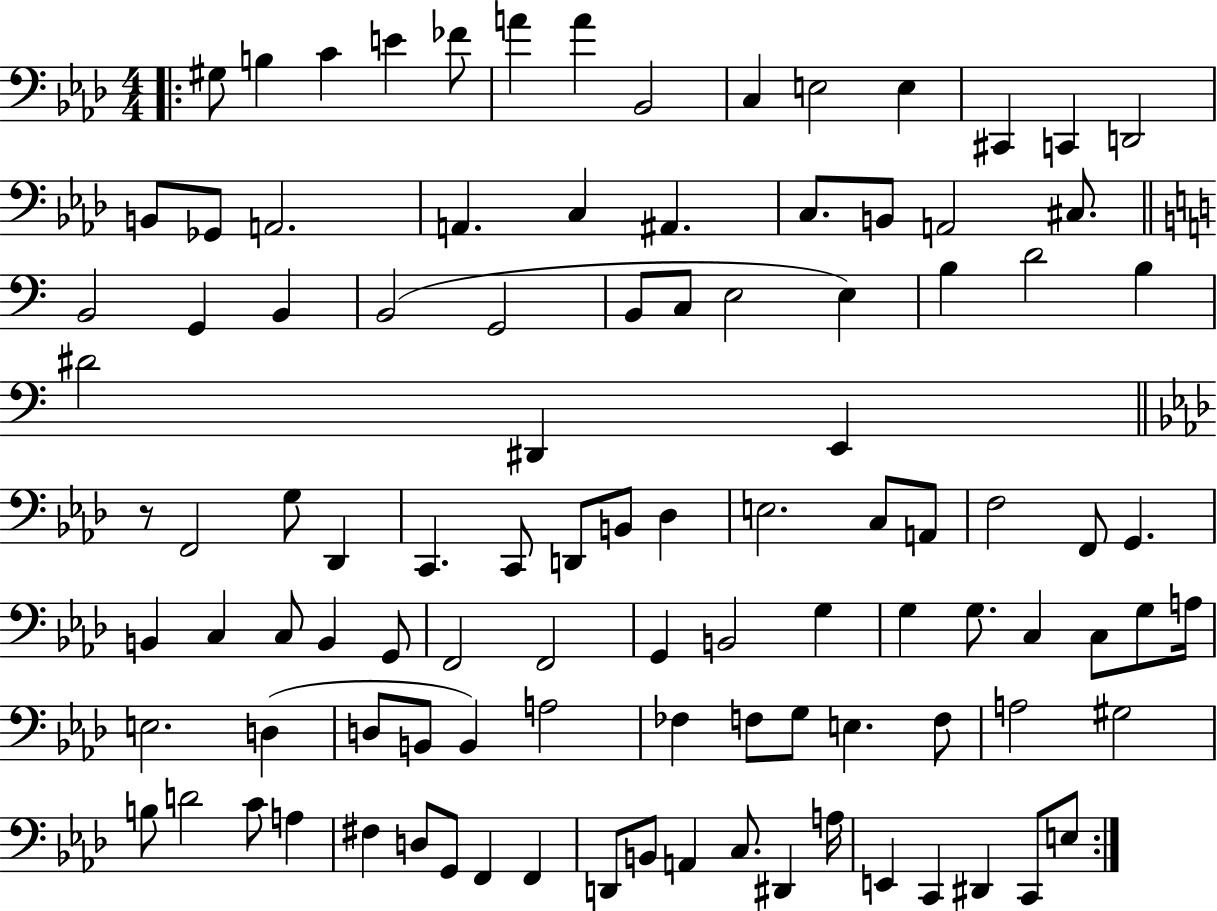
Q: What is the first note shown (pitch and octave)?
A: G#3